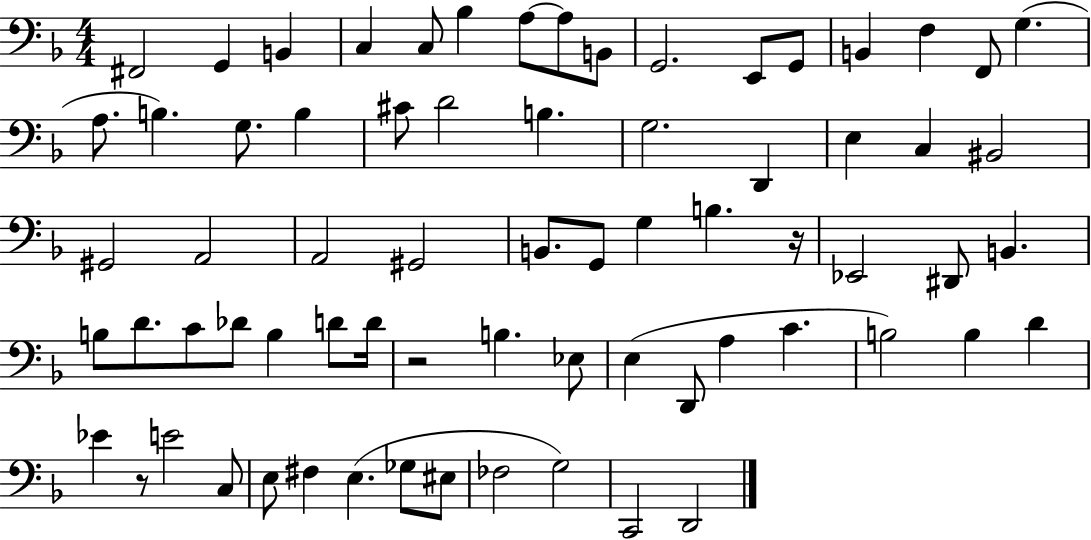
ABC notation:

X:1
T:
M:4/4
L:1/8
K:F clef=bass
^F,,4 G,,2 =B,,2 | C,2 C, B,2 A,- A, =B,, | G,,6 E,, G,, | =B,,2 F,2 F,, (G,3 |
A,3/2 =B,3) G,3/2 =B,2 | ^C D4 =B,3 | G,6 D,,2 | E,2 C,2 ^B,,4 |
^G,,4 A,,4 | A,,4 ^G,,4 | =B,,3/2 G,, G,2 =B,3 z/2 | _E,,4 ^D,, =B,,3 |
=B, D3/2 C _D =B,2 =D =D/2 | z4 =B,3 _E, | (E,2 D,, A,2 C3 | =B,4) =B,2 D2 |
_E2 z =E4 C, | E, ^F,2 (E,3 _G, ^E, | _F,4 G,4) | C,,4 D,,4 |]